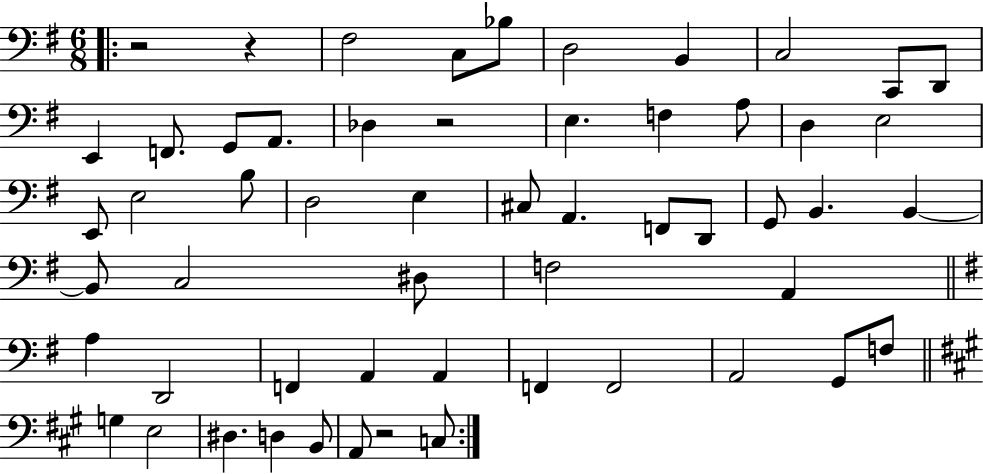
{
  \clef bass
  \numericTimeSignature
  \time 6/8
  \key g \major
  \repeat volta 2 { \bar ".|:" r2 r4 | fis2 c8 bes8 | d2 b,4 | c2 c,8 d,8 | \break e,4 f,8. g,8 a,8. | des4 r2 | e4. f4 a8 | d4 e2 | \break e,8 e2 b8 | d2 e4 | cis8 a,4. f,8 d,8 | g,8 b,4. b,4~ | \break b,8 c2 dis8 | f2 a,4 | \bar "||" \break \key e \minor a4 d,2 | f,4 a,4 a,4 | f,4 f,2 | a,2 g,8 f8 | \break \bar "||" \break \key a \major g4 e2 | dis4. d4 b,8 | a,8 r2 c8 | }
}